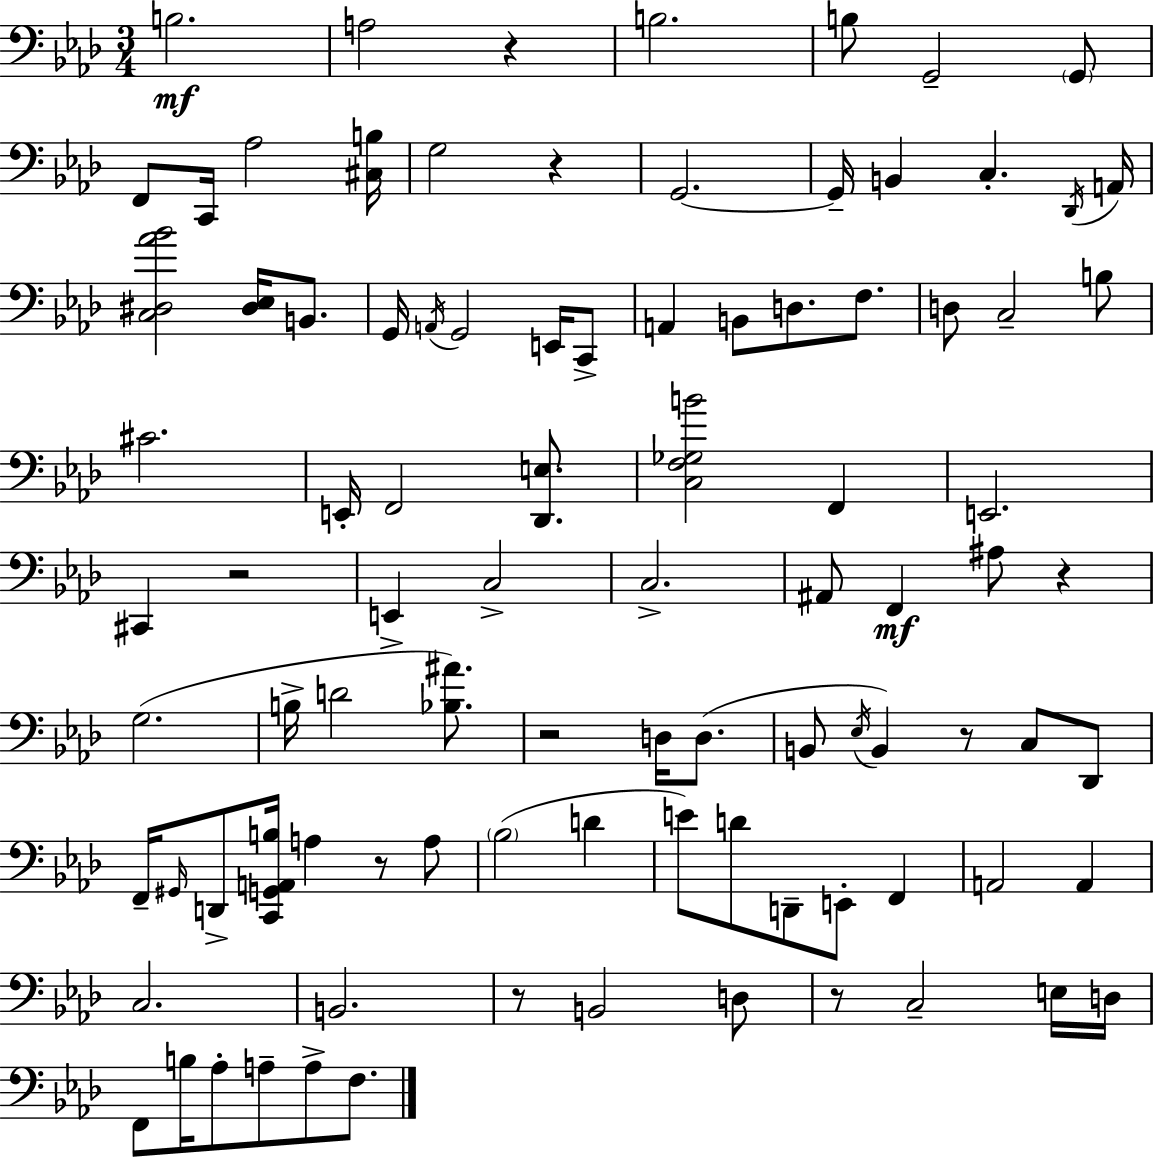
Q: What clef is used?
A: bass